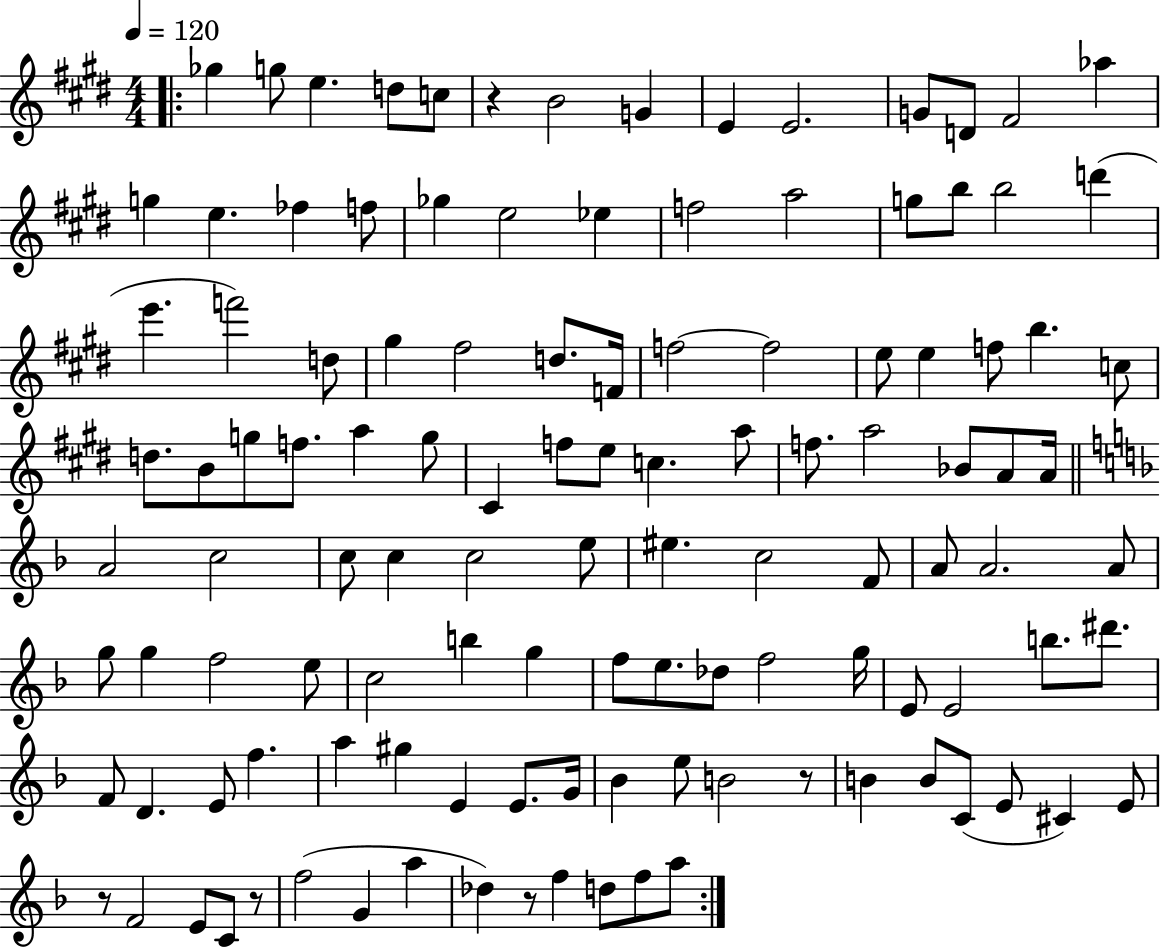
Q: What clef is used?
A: treble